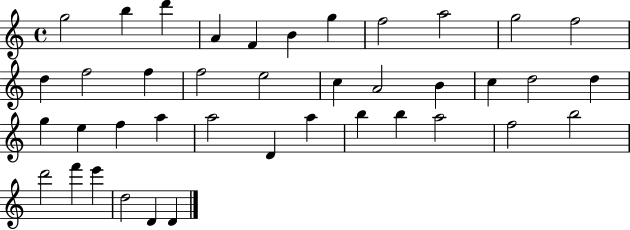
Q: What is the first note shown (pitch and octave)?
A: G5